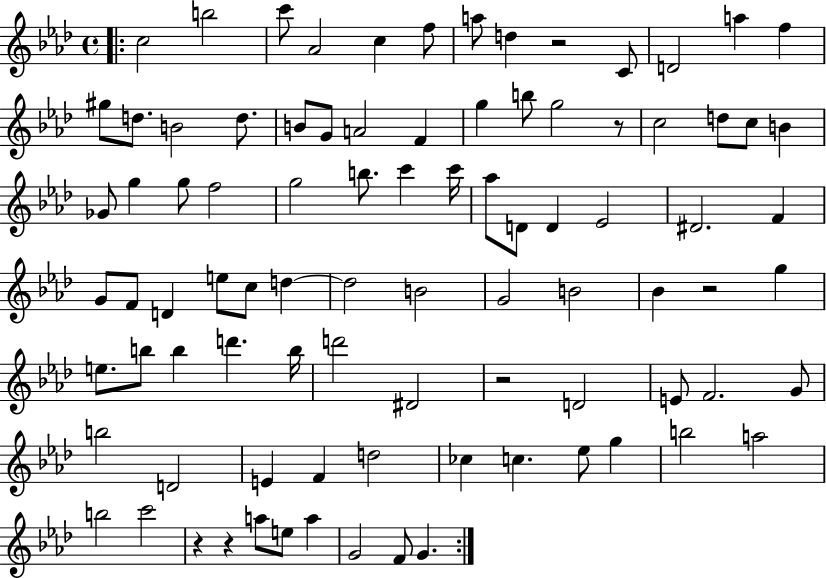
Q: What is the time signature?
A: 4/4